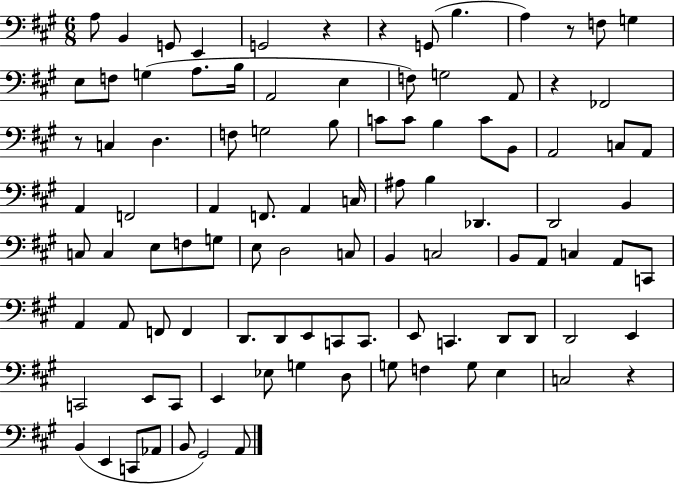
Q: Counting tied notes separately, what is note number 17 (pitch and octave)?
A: E3